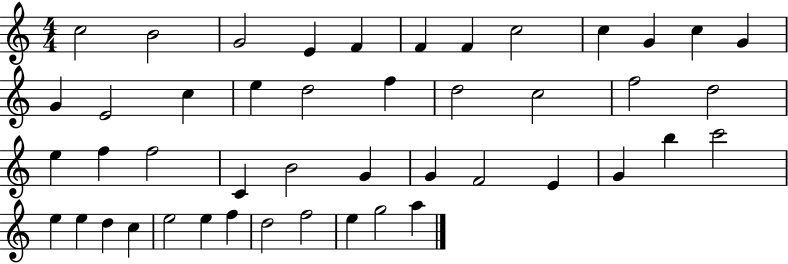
{
  \clef treble
  \numericTimeSignature
  \time 4/4
  \key c \major
  c''2 b'2 | g'2 e'4 f'4 | f'4 f'4 c''2 | c''4 g'4 c''4 g'4 | \break g'4 e'2 c''4 | e''4 d''2 f''4 | d''2 c''2 | f''2 d''2 | \break e''4 f''4 f''2 | c'4 b'2 g'4 | g'4 f'2 e'4 | g'4 b''4 c'''2 | \break e''4 e''4 d''4 c''4 | e''2 e''4 f''4 | d''2 f''2 | e''4 g''2 a''4 | \break \bar "|."
}